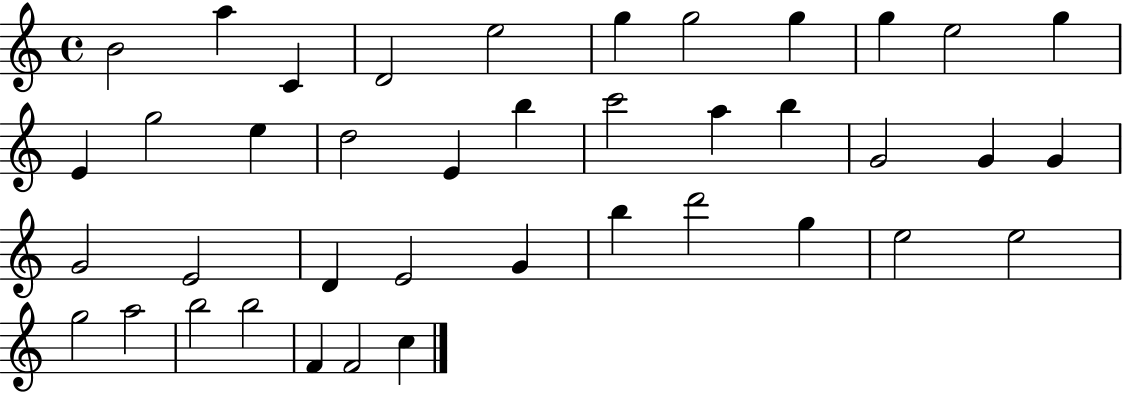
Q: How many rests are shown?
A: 0